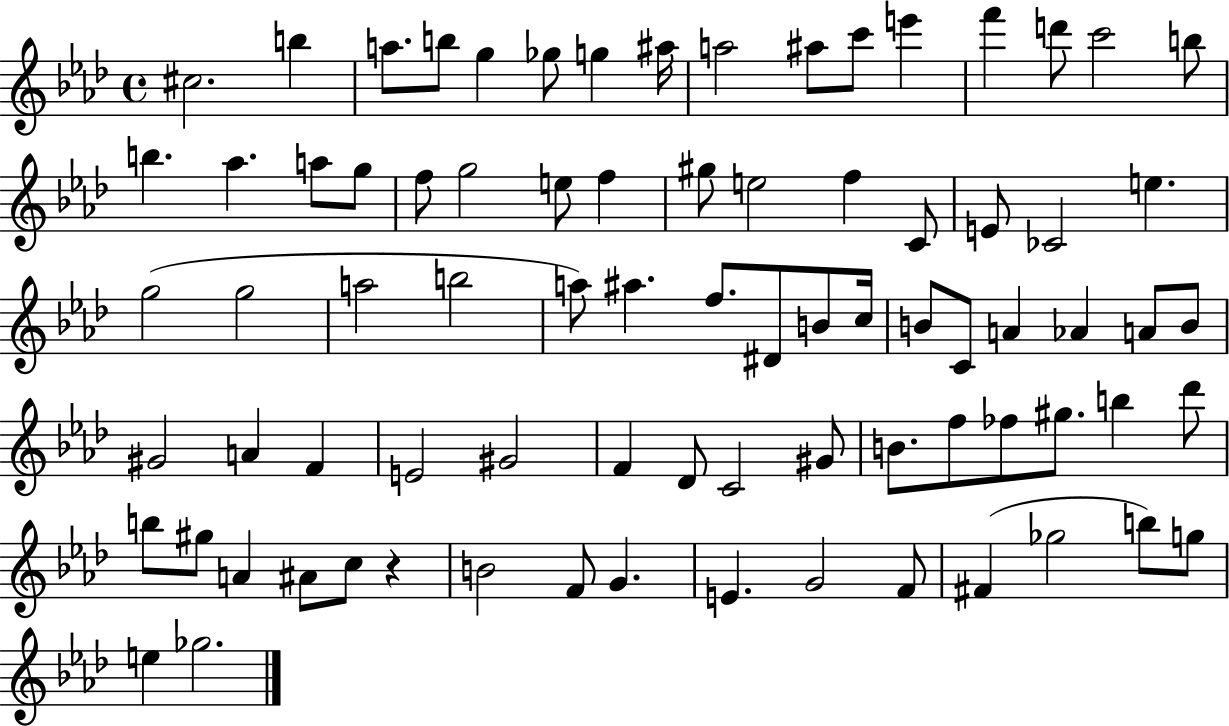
{
  \clef treble
  \time 4/4
  \defaultTimeSignature
  \key aes \major
  cis''2. b''4 | a''8. b''8 g''4 ges''8 g''4 ais''16 | a''2 ais''8 c'''8 e'''4 | f'''4 d'''8 c'''2 b''8 | \break b''4. aes''4. a''8 g''8 | f''8 g''2 e''8 f''4 | gis''8 e''2 f''4 c'8 | e'8 ces'2 e''4. | \break g''2( g''2 | a''2 b''2 | a''8) ais''4. f''8. dis'8 b'8 c''16 | b'8 c'8 a'4 aes'4 a'8 b'8 | \break gis'2 a'4 f'4 | e'2 gis'2 | f'4 des'8 c'2 gis'8 | b'8. f''8 fes''8 gis''8. b''4 des'''8 | \break b''8 gis''8 a'4 ais'8 c''8 r4 | b'2 f'8 g'4. | e'4. g'2 f'8 | fis'4( ges''2 b''8) g''8 | \break e''4 ges''2. | \bar "|."
}